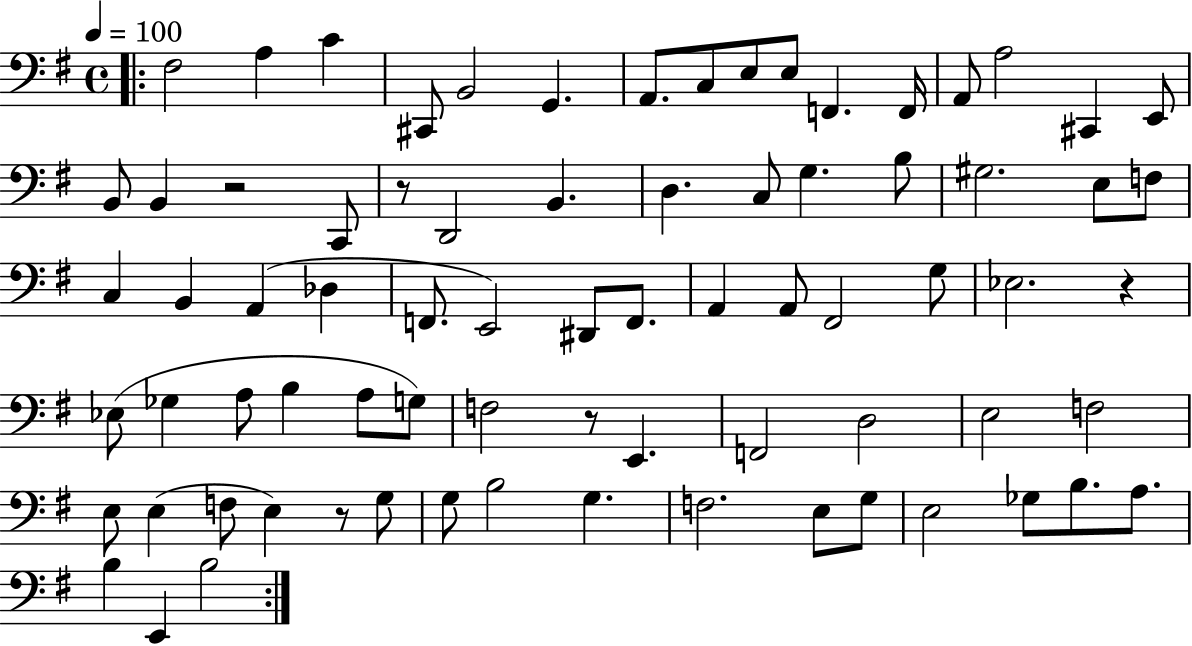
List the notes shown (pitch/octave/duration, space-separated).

F#3/h A3/q C4/q C#2/e B2/h G2/q. A2/e. C3/e E3/e E3/e F2/q. F2/s A2/e A3/h C#2/q E2/e B2/e B2/q R/h C2/e R/e D2/h B2/q. D3/q. C3/e G3/q. B3/e G#3/h. E3/e F3/e C3/q B2/q A2/q Db3/q F2/e. E2/h D#2/e F2/e. A2/q A2/e F#2/h G3/e Eb3/h. R/q Eb3/e Gb3/q A3/e B3/q A3/e G3/e F3/h R/e E2/q. F2/h D3/h E3/h F3/h E3/e E3/q F3/e E3/q R/e G3/e G3/e B3/h G3/q. F3/h. E3/e G3/e E3/h Gb3/e B3/e. A3/e. B3/q E2/q B3/h